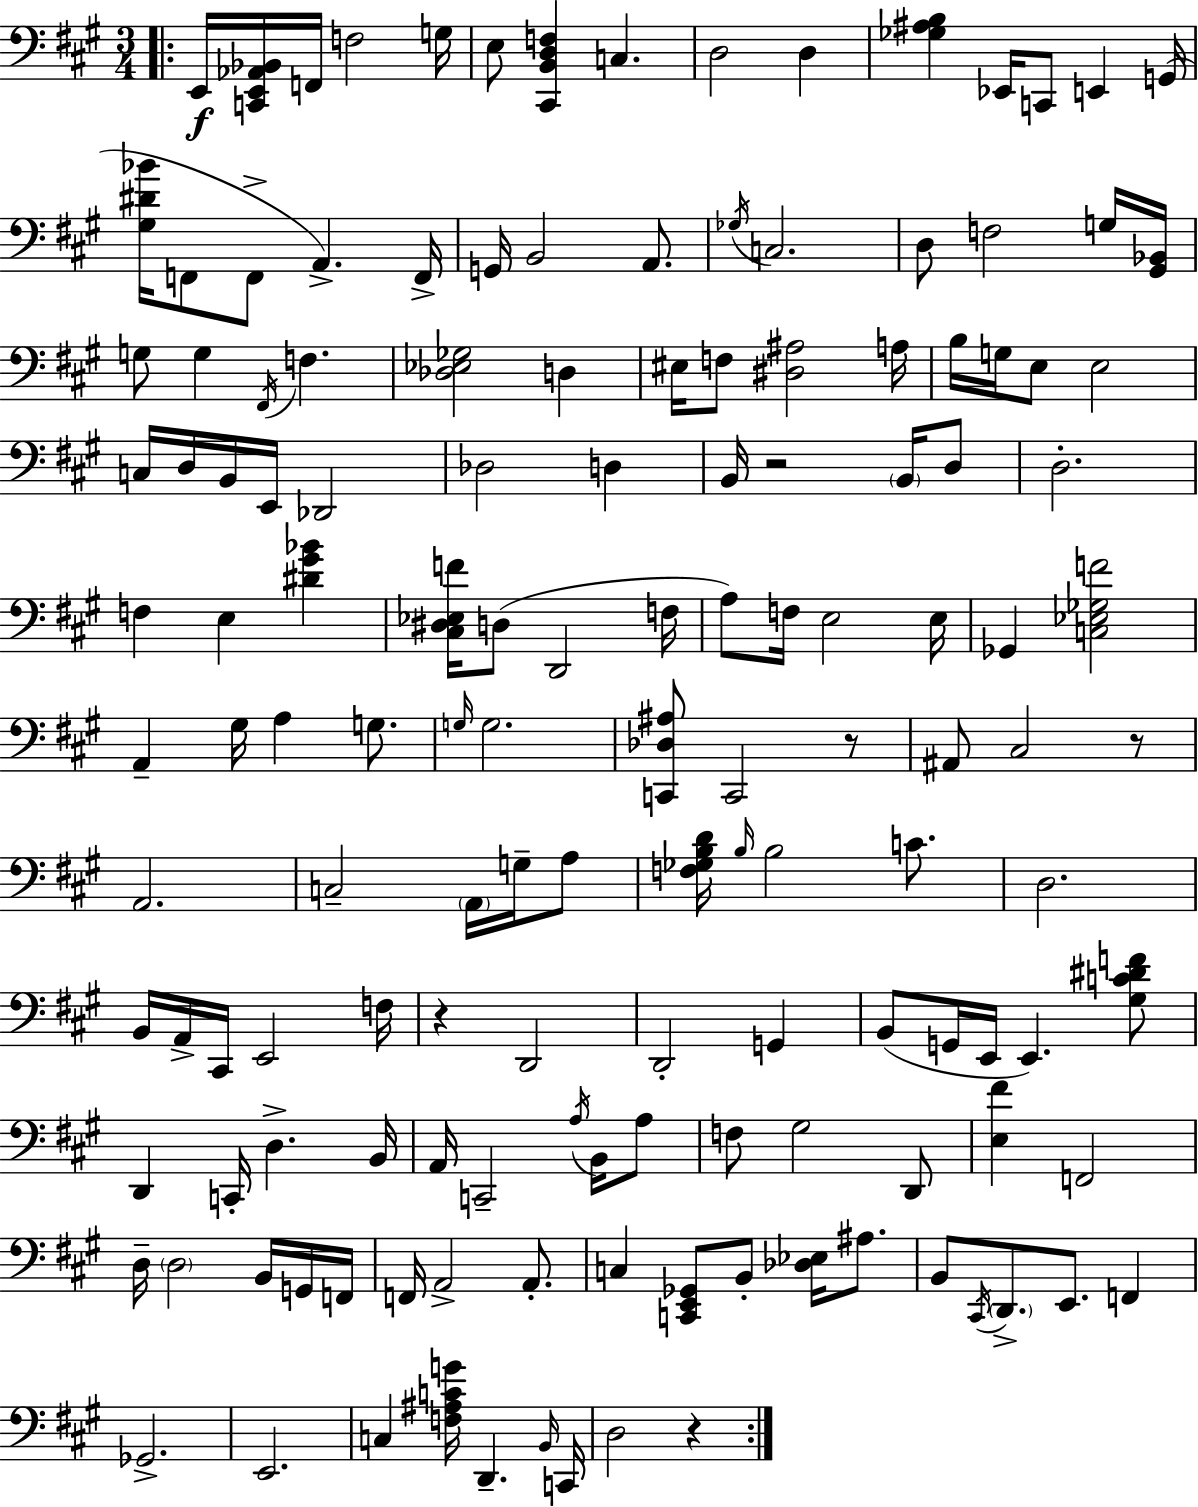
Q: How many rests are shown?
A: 5